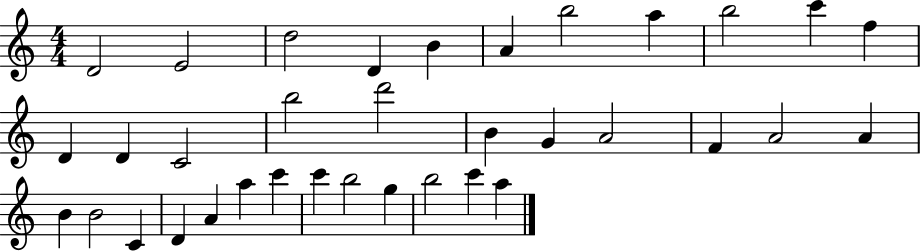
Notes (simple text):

D4/h E4/h D5/h D4/q B4/q A4/q B5/h A5/q B5/h C6/q F5/q D4/q D4/q C4/h B5/h D6/h B4/q G4/q A4/h F4/q A4/h A4/q B4/q B4/h C4/q D4/q A4/q A5/q C6/q C6/q B5/h G5/q B5/h C6/q A5/q